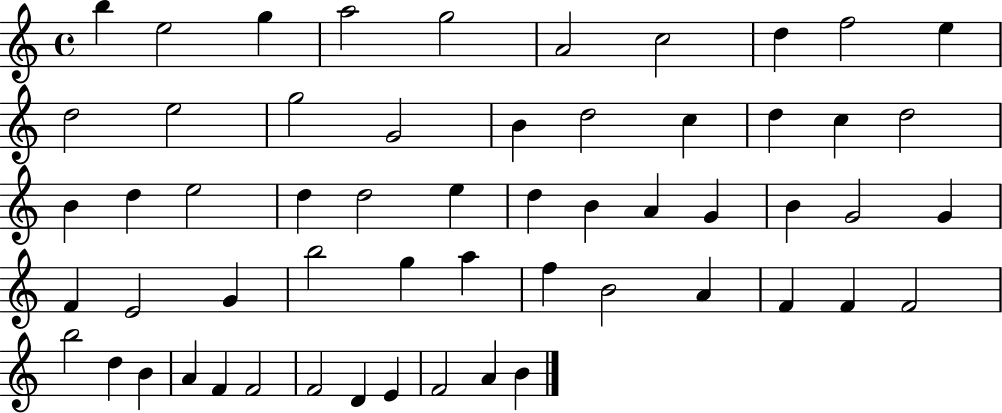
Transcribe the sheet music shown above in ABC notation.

X:1
T:
M:C
L:1/8
K:C
b2 e4 g2 | a4 g4 | A4 c4 | d2 f4 e2 |
d4 e4 | g4 G4 | B2 d4 c2 | d2 c2 d4 |
B2 d2 e4 | d2 d4 e2 | d2 B2 A2 G2 | B2 G4 G2 |
F2 E4 G2 | b4 g2 a2 | f2 B4 A2 | F2 F2 F4 |
b4 d2 B2 | A2 F2 F4 | F4 D2 E2 | F4 A2 B2 |]